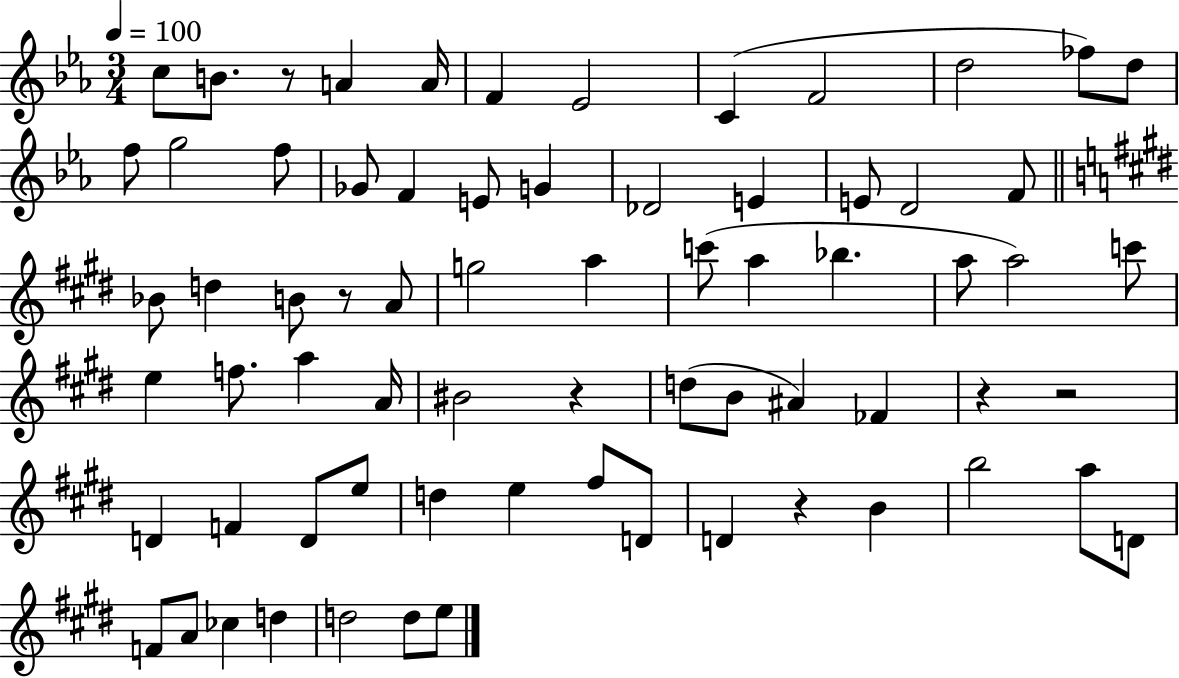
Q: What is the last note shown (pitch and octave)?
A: E5